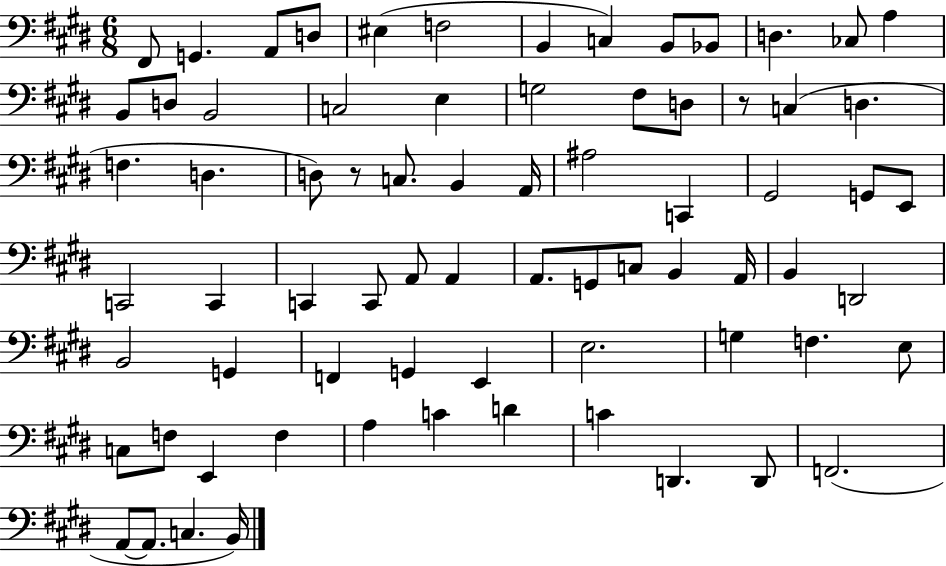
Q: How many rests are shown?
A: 2